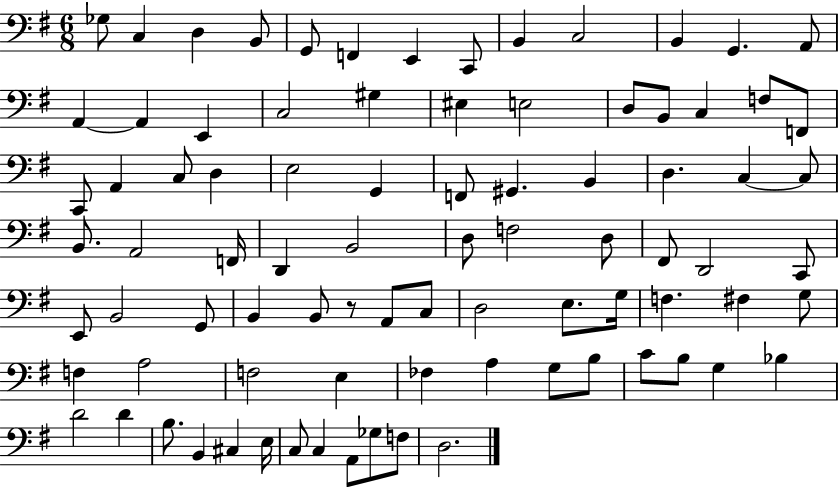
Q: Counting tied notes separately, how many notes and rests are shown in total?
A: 86